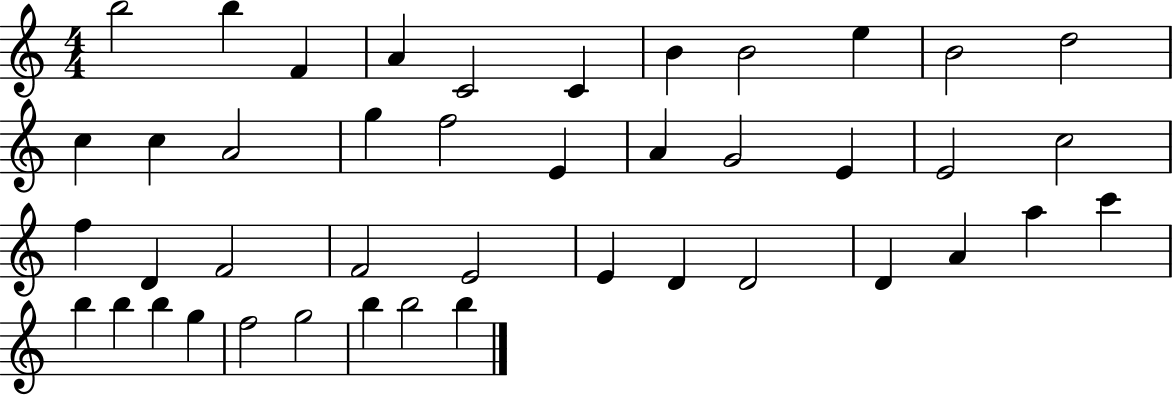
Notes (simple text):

B5/h B5/q F4/q A4/q C4/h C4/q B4/q B4/h E5/q B4/h D5/h C5/q C5/q A4/h G5/q F5/h E4/q A4/q G4/h E4/q E4/h C5/h F5/q D4/q F4/h F4/h E4/h E4/q D4/q D4/h D4/q A4/q A5/q C6/q B5/q B5/q B5/q G5/q F5/h G5/h B5/q B5/h B5/q